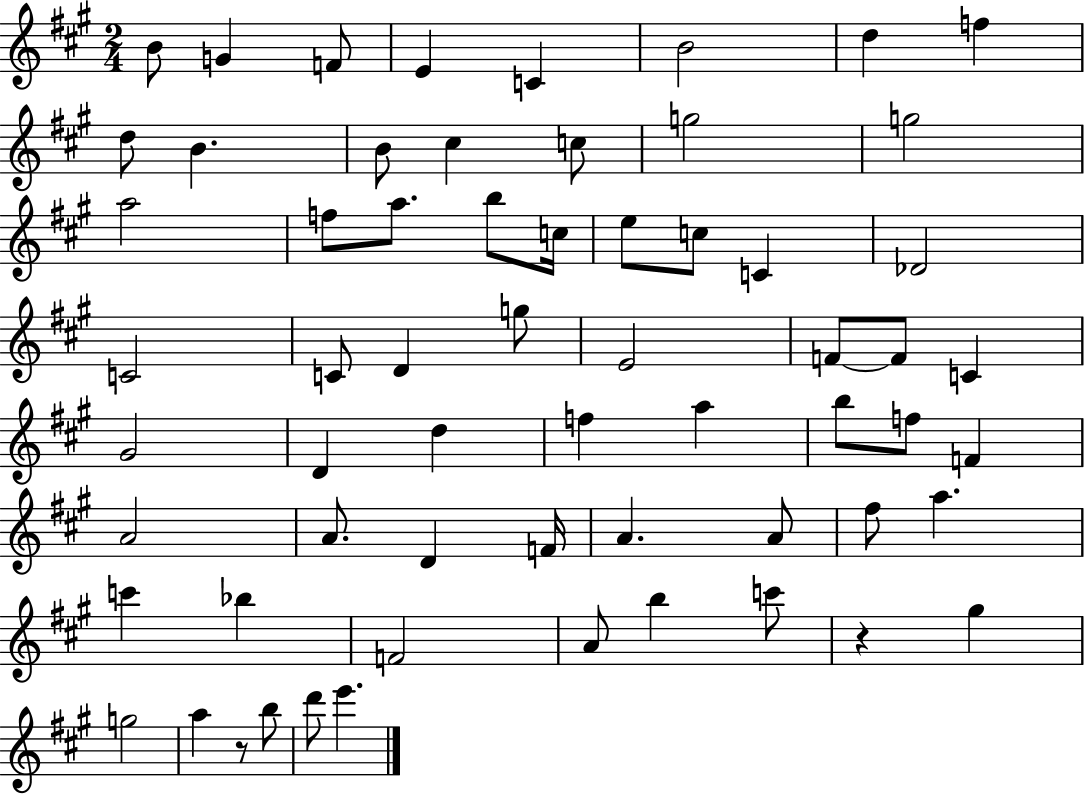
X:1
T:
M:2/4
L:1/8
K:A
B =G2 =F | E2 =C2 | B4 | d2 =f2 |
d B3 | B c2 =c | =g4 | =g4 |
a4 | =f a3/2 b =c/2 | e =c =C2 | _D4 |
=C4 | =C D2 =g | E4 | =F- =F =C2 |
G4 | D2 d2 | =f2 a2 | b =f =F2 |
A4 | A3/2 D2 =F/2 | A3 A | f a3 |
=c'2 _b2 | =F4 | A b2 =c' | z2 g2 |
=g4 | a2 z b | d' e'3 |]